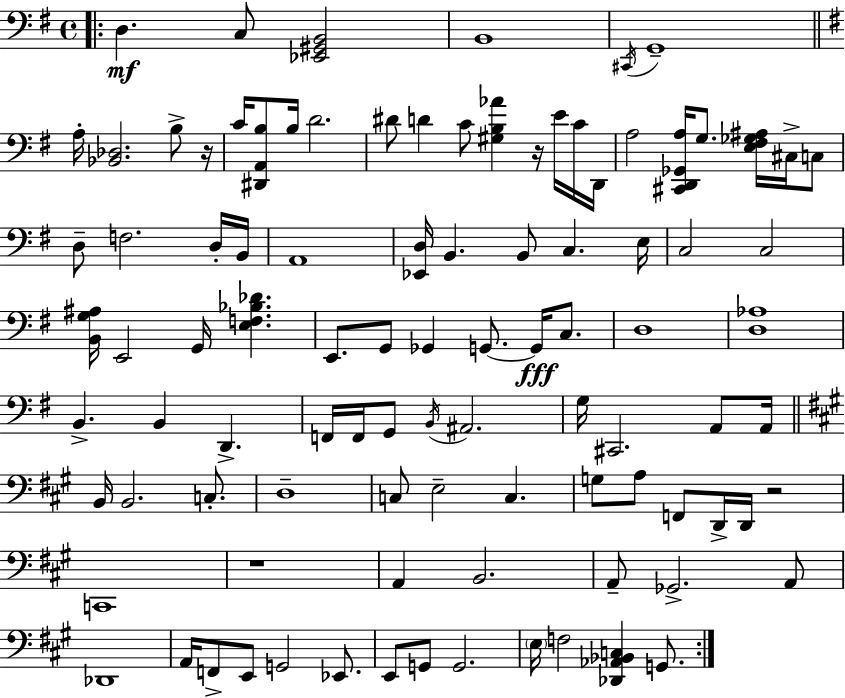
D3/q. C3/e [Eb2,G#2,B2]/h B2/w {C#2/s} G2/w A3/s [Bb2,Db3]/h. B3/e R/s C4/s [D#2,A2,B3]/e B3/s D4/h. D#4/e D4/q C4/e [G#3,B3,Ab4]/q R/s E4/s C4/s D2/s A3/h [C#2,D2,Gb2,A3]/s G3/e. [E3,F#3,Gb3,A#3]/s C#3/s C3/e D3/e F3/h. D3/s B2/s A2/w [Eb2,D3]/s B2/q. B2/e C3/q. E3/s C3/h C3/h [B2,G3,A#3]/s E2/h G2/s [E3,F3,Bb3,Db4]/q. E2/e. G2/e Gb2/q G2/e. G2/s C3/e. D3/w [D3,Ab3]/w B2/q. B2/q D2/q. F2/s F2/s G2/e {B2/s} A#2/h. G3/s C#2/h. A2/e A2/s B2/s B2/h. C3/e. D3/w C3/e E3/h C3/q. G3/e A3/e F2/e D2/s D2/s R/h C2/w R/w A2/q B2/h. A2/e Gb2/h. A2/e Db2/w A2/s F2/e E2/e G2/h Eb2/e. E2/e G2/e G2/h. E3/s F3/h [Db2,Ab2,Bb2,C3]/q G2/e.